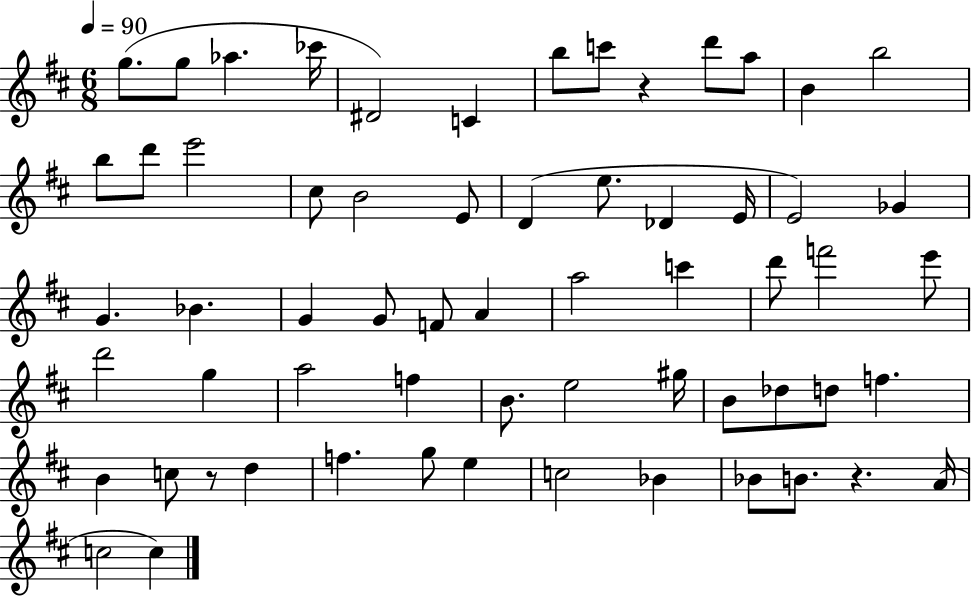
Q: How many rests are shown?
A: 3